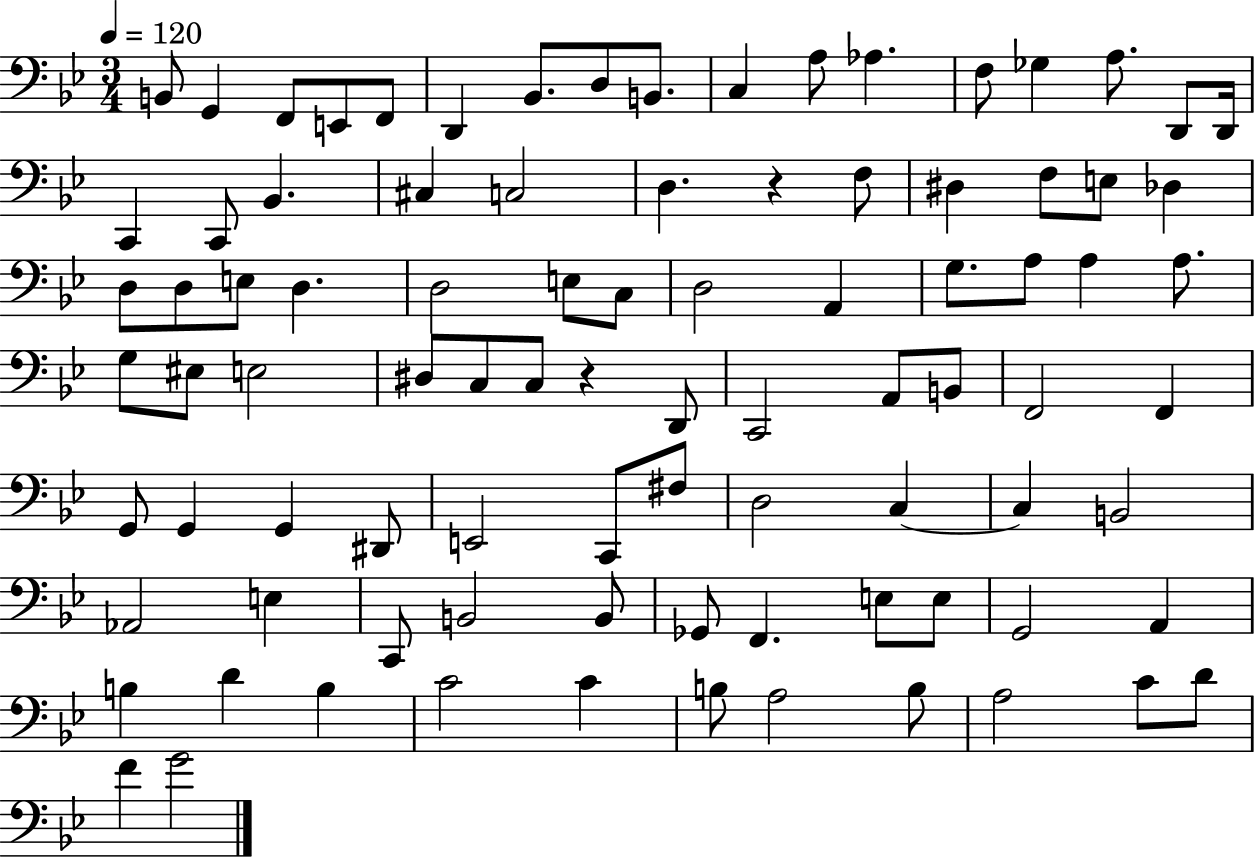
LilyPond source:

{
  \clef bass
  \numericTimeSignature
  \time 3/4
  \key bes \major
  \tempo 4 = 120
  b,8 g,4 f,8 e,8 f,8 | d,4 bes,8. d8 b,8. | c4 a8 aes4. | f8 ges4 a8. d,8 d,16 | \break c,4 c,8 bes,4. | cis4 c2 | d4. r4 f8 | dis4 f8 e8 des4 | \break d8 d8 e8 d4. | d2 e8 c8 | d2 a,4 | g8. a8 a4 a8. | \break g8 eis8 e2 | dis8 c8 c8 r4 d,8 | c,2 a,8 b,8 | f,2 f,4 | \break g,8 g,4 g,4 dis,8 | e,2 c,8 fis8 | d2 c4~ | c4 b,2 | \break aes,2 e4 | c,8 b,2 b,8 | ges,8 f,4. e8 e8 | g,2 a,4 | \break b4 d'4 b4 | c'2 c'4 | b8 a2 b8 | a2 c'8 d'8 | \break f'4 g'2 | \bar "|."
}